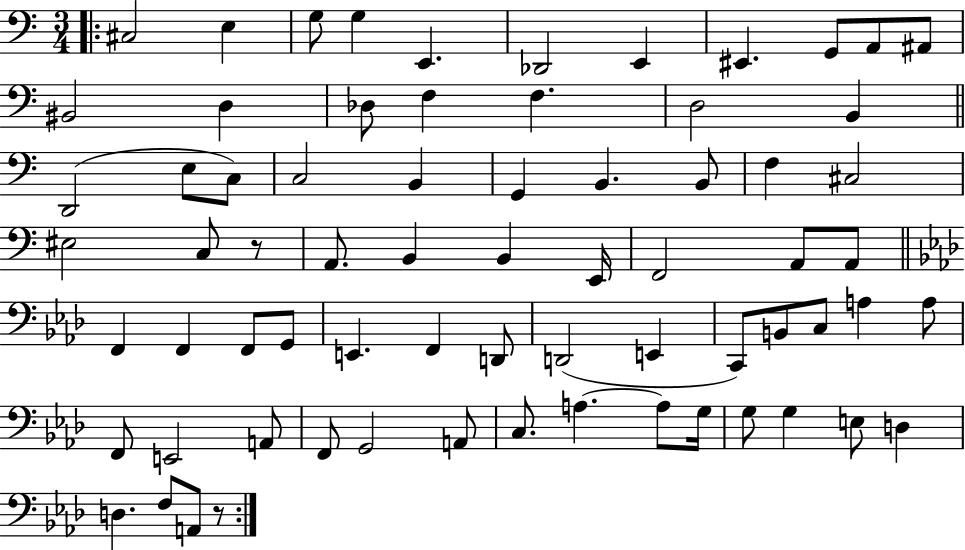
{
  \clef bass
  \numericTimeSignature
  \time 3/4
  \key c \major
  \repeat volta 2 { \bar ".|:" cis2 e4 | g8 g4 e,4. | des,2 e,4 | eis,4. g,8 a,8 ais,8 | \break bis,2 d4 | des8 f4 f4. | d2 b,4 | \bar "||" \break \key c \major d,2( e8 c8) | c2 b,4 | g,4 b,4. b,8 | f4 cis2 | \break eis2 c8 r8 | a,8. b,4 b,4 e,16 | f,2 a,8 a,8 | \bar "||" \break \key f \minor f,4 f,4 f,8 g,8 | e,4. f,4 d,8 | d,2( e,4 | c,8) b,8 c8 a4 a8 | \break f,8 e,2 a,8 | f,8 g,2 a,8 | c8. a4.~ a8 g16 | g8 g4 e8 d4 | \break d4. f8 a,8 r8 | }
}